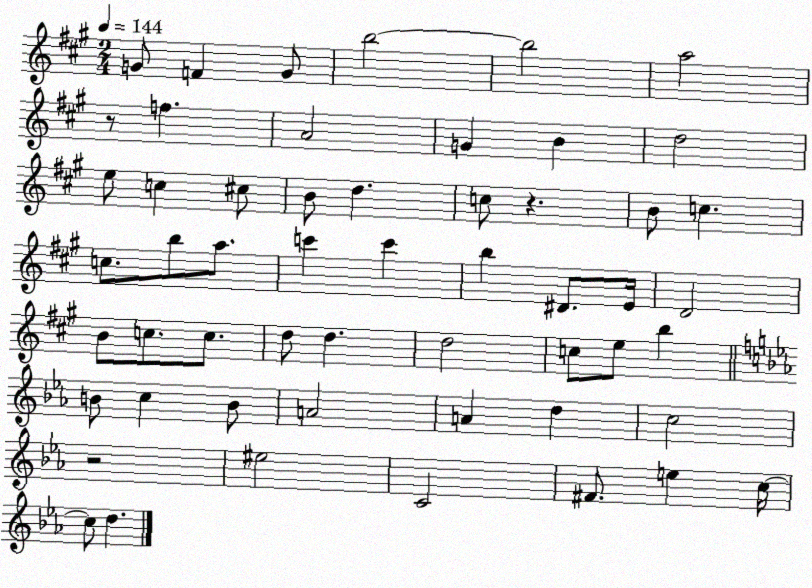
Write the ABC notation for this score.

X:1
T:
M:2/4
L:1/8
Q:1/4=144
K:A
=G =F2 =G | b4- | b4 | a4 |
z =f3 | A4 | =G2 B2 | d4 |
e =c2 ^c | B d3 | =c z3 | B =c3 |
=c3/2 b a3/2 | =c'2 =c'2 | b2 ^D3/2 E/2 | D4 |
B =c3/2 =c3/2 | d d3 | d4 | =c e b2 ||
K:Cm
=B c2 =B | =A4 | =A2 d2 | c4 |
z4 | ^e4 | C4 | ^F3/2 =e2 c/2- |
c d3 |]